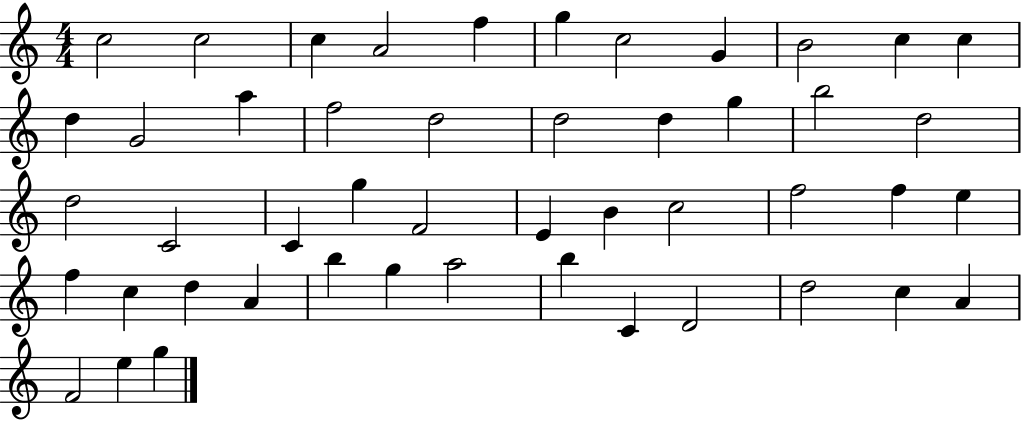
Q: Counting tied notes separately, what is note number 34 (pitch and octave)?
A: C5